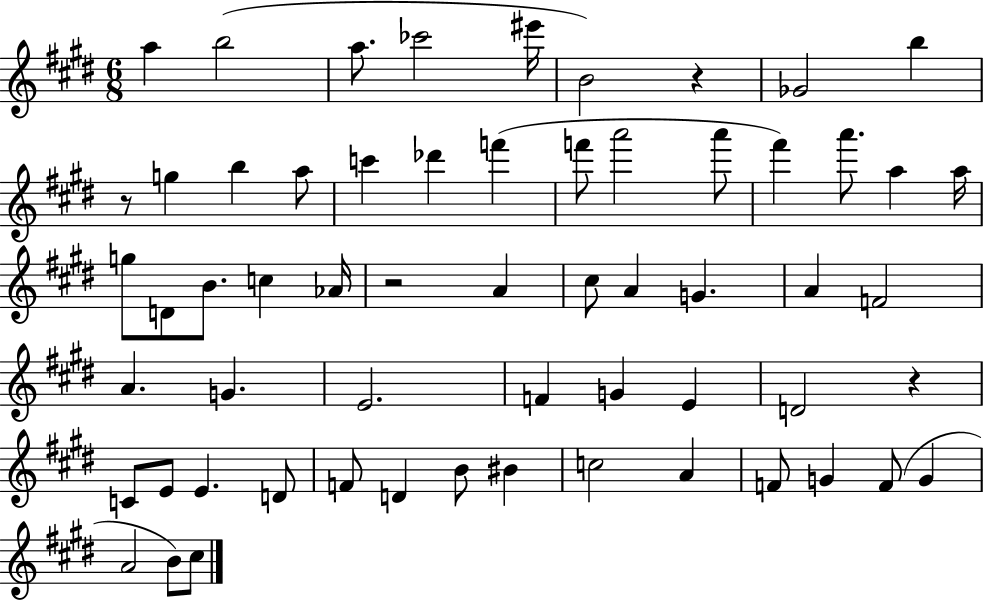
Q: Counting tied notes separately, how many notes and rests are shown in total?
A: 60